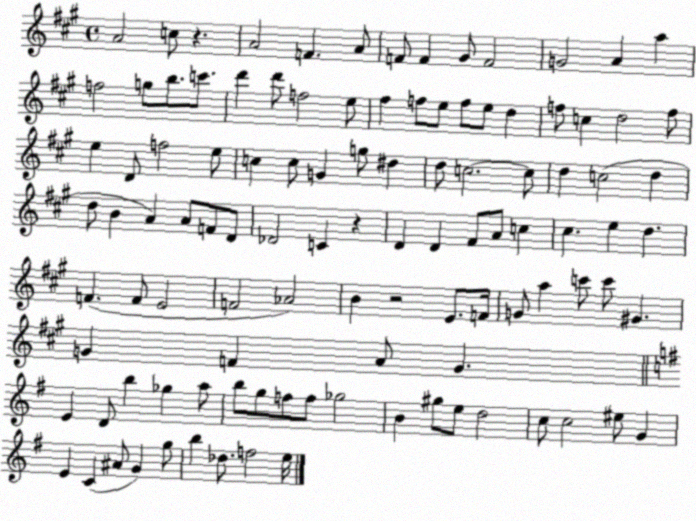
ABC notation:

X:1
T:
M:C
L:1/8
K:A
A4 =c z3 | A4 =F3 A | =F =F2 G =F4 | =G4 A2 a2 |
=f4 =g b3/2 =c'3/2 | d'2 d' =f4 e | f2 =f e =f e d2 | =f =c2 d4 =f |
e2 D =f4 e | =c2 =c =G2 =g ^d2 | d =c6- =c | d2 (=c4 d2 |
d B2 A2) A =F D | _D4 =C2 z2 | D2 D2 F A =c2 | c3 e2 d3 |
(=F3 =F E4 | =F4 _A4) | B2 z4 E3/2 =F/2 | =G a2 =c' =c' ^G3 |
=G2 =F2 A =G3 ||
K:Em
E2 D b2 _g2 a | b g =f =f _g4 | B2 ^g e d4 | c c4 ^e G2 |
E2 (C2 ^A G2) g | b2 _d3/2 =f4 e/2 |]